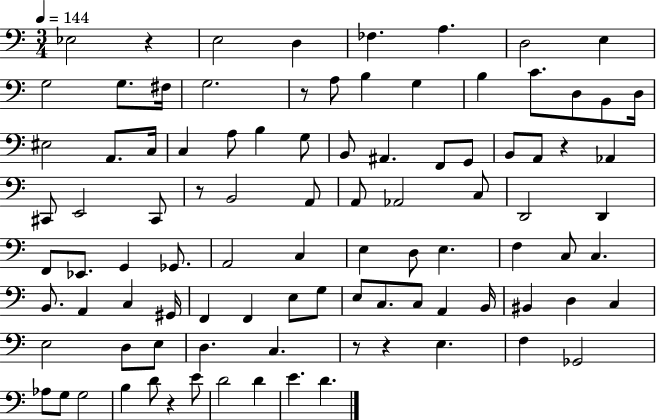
{
  \clef bass
  \numericTimeSignature
  \time 3/4
  \key c \major
  \tempo 4 = 144
  ees2 r4 | e2 d4 | fes4. a4. | d2 e4 | \break g2 g8. fis16 | g2. | r8 a8 b4 g4 | b4 c'8. d8 b,8 d16 | \break eis2 a,8. c16 | c4 a8 b4 g8 | b,8 ais,4. f,8 g,8 | b,8 a,8 r4 aes,4 | \break cis,8 e,2 cis,8 | r8 b,2 a,8 | a,8 aes,2 c8 | d,2 d,4 | \break f,8 ees,8. g,4 ges,8. | a,2 c4 | e4 d8 e4. | f4 c8 c4. | \break b,8. a,4 c4 gis,16 | f,4 f,4 e8 g8 | e8 c8. c8 a,4 b,16 | bis,4 d4 c4 | \break e2 d8 e8 | d4. c4. | r8 r4 e4. | f4 ges,2 | \break aes8 g8 g2 | b4 d'8 r4 e'8 | d'2 d'4 | e'4. d'4. | \break \bar "|."
}